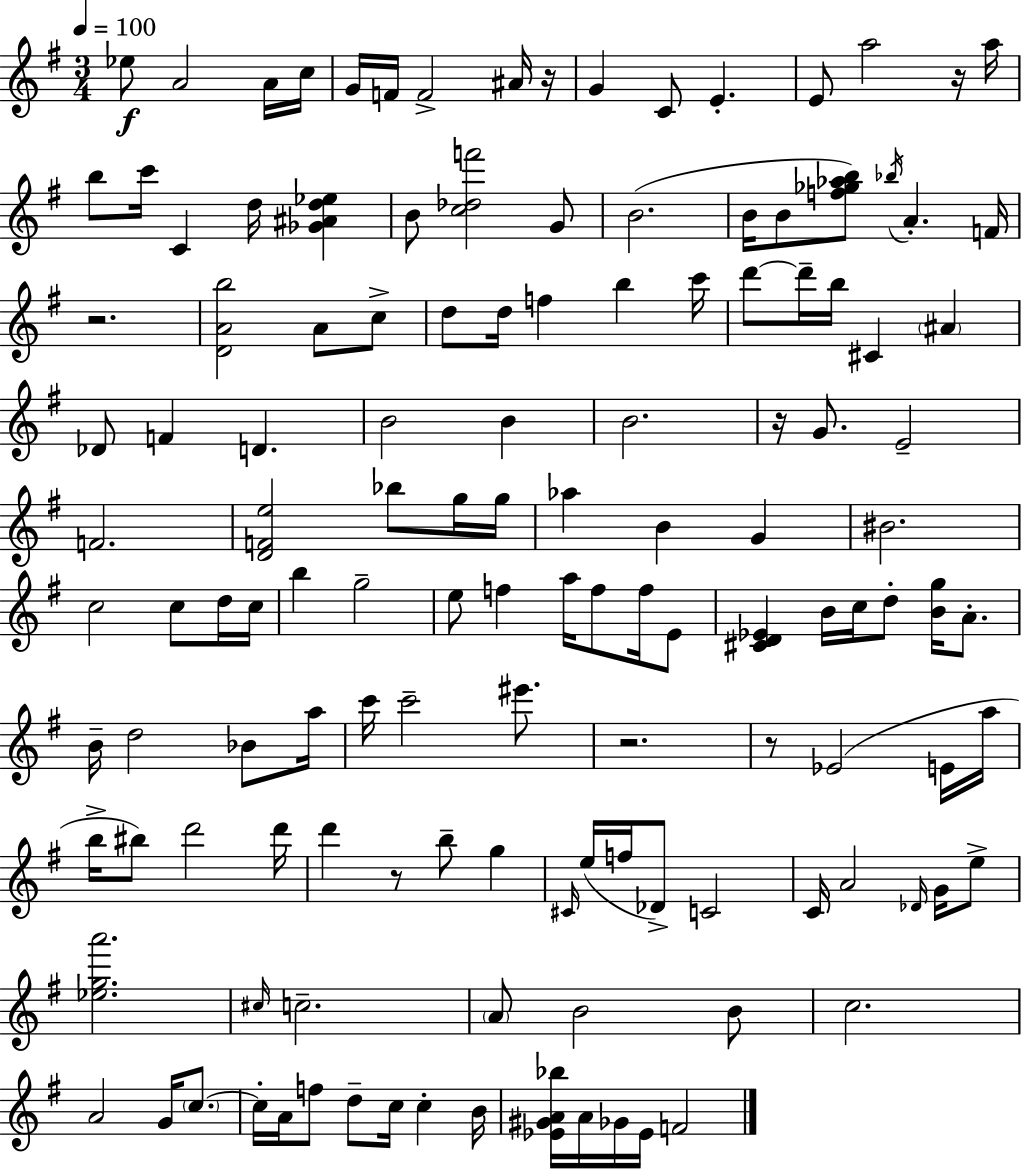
Eb5/e A4/h A4/s C5/s G4/s F4/s F4/h A#4/s R/s G4/q C4/e E4/q. E4/e A5/h R/s A5/s B5/e C6/s C4/q D5/s [Gb4,A#4,D5,Eb5]/q B4/e [C5,Db5,F6]/h G4/e B4/h. B4/s B4/e [F5,Gb5,Ab5,B5]/e {Bb5/s} A4/q. F4/s R/h. [D4,A4,B5]/h A4/e C5/e D5/e D5/s F5/q B5/q C6/s D6/e D6/s B5/s C#4/q A#4/q Db4/e F4/q D4/q. B4/h B4/q B4/h. R/s G4/e. E4/h F4/h. [D4,F4,E5]/h Bb5/e G5/s G5/s Ab5/q B4/q G4/q B#4/h. C5/h C5/e D5/s C5/s B5/q G5/h E5/e F5/q A5/s F5/e F5/s E4/e [C#4,D4,Eb4]/q B4/s C5/s D5/e [B4,G5]/s A4/e. B4/s D5/h Bb4/e A5/s C6/s C6/h E#6/e. R/h. R/e Eb4/h E4/s A5/s B5/s B#5/e D6/h D6/s D6/q R/e B5/e G5/q {C#4/s} E5/s F5/s Db4/e C4/h C4/s A4/h {Db4/s} G4/s E5/e [Eb5,G5,A6]/h. {C#5/s} C5/h. A4/e B4/h B4/e C5/h. A4/h G4/s C5/e. C5/s A4/s F5/e D5/e C5/s C5/q B4/s [Eb4,G#4,A4,Bb5]/s A4/s Gb4/s Eb4/s F4/h